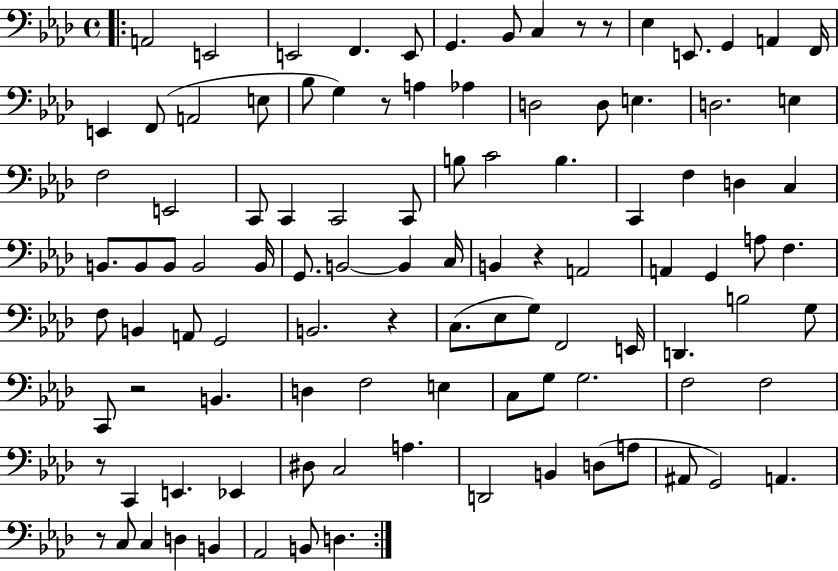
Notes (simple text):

A2/h E2/h E2/h F2/q. E2/e G2/q. Bb2/e C3/q R/e R/e Eb3/q E2/e. G2/q A2/q F2/s E2/q F2/e A2/h E3/e Bb3/e G3/q R/e A3/q Ab3/q D3/h D3/e E3/q. D3/h. E3/q F3/h E2/h C2/e C2/q C2/h C2/e B3/e C4/h B3/q. C2/q F3/q D3/q C3/q B2/e. B2/e B2/e B2/h B2/s G2/e. B2/h B2/q C3/s B2/q R/q A2/h A2/q G2/q A3/e F3/q. F3/e B2/q A2/e G2/h B2/h. R/q C3/e. Eb3/e G3/e F2/h E2/s D2/q. B3/h G3/e C2/e R/h B2/q. D3/q F3/h E3/q C3/e G3/e G3/h. F3/h F3/h R/e C2/q E2/q. Eb2/q D#3/e C3/h A3/q. D2/h B2/q D3/e A3/e A#2/e G2/h A2/q. R/e C3/e C3/q D3/q B2/q Ab2/h B2/e D3/q.